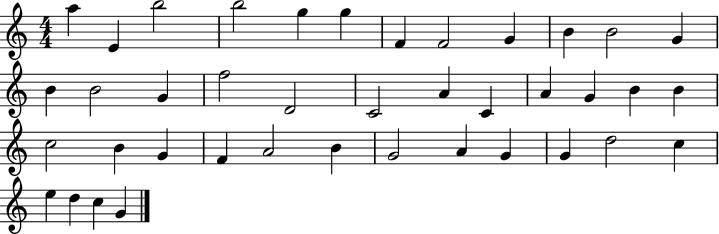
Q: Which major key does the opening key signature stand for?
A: C major